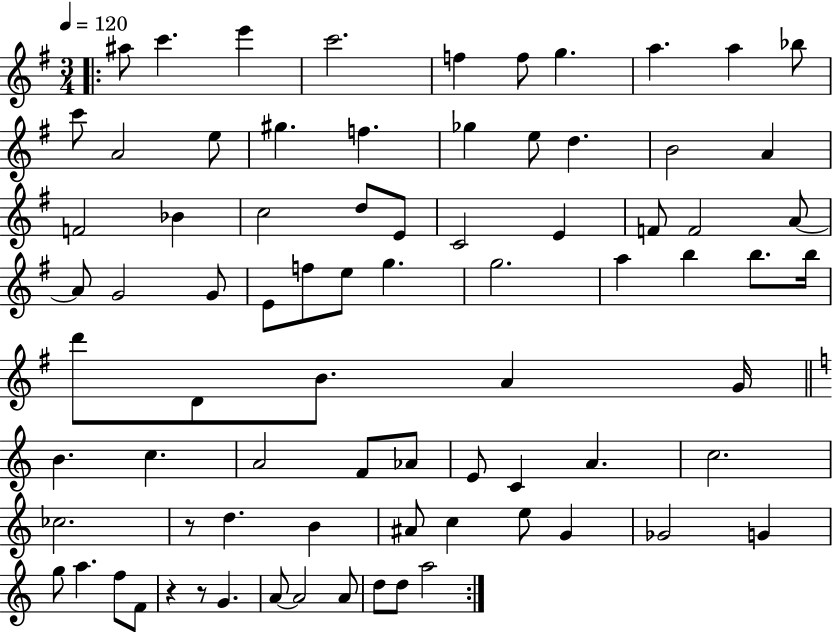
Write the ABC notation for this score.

X:1
T:
M:3/4
L:1/8
Q:1/4=120
K:G
|: ^a c'3 e'2 | c'6 | =f2 =f g3 | a3 a2 _b |
c' A4 e | ^g3 =f3 | _g2 e d3 | B4 A2 |
=F4 _B2 | c4 d E | C4 E2 | =F =F4 A- |
A G4 G | E =f e g3 | g6 | a2 b2 b3/2 b/2 |
d' D B3/2 A2 G/2 ||
K:Am
B3 c3 | A4 F _A | E C2 A3 | c6 |
_c6 | z d3 B2 | ^A c2 e G2 | _G4 =G2 |
g a3 f F | z2 z G3 | A- A4 A | d d a4 :|